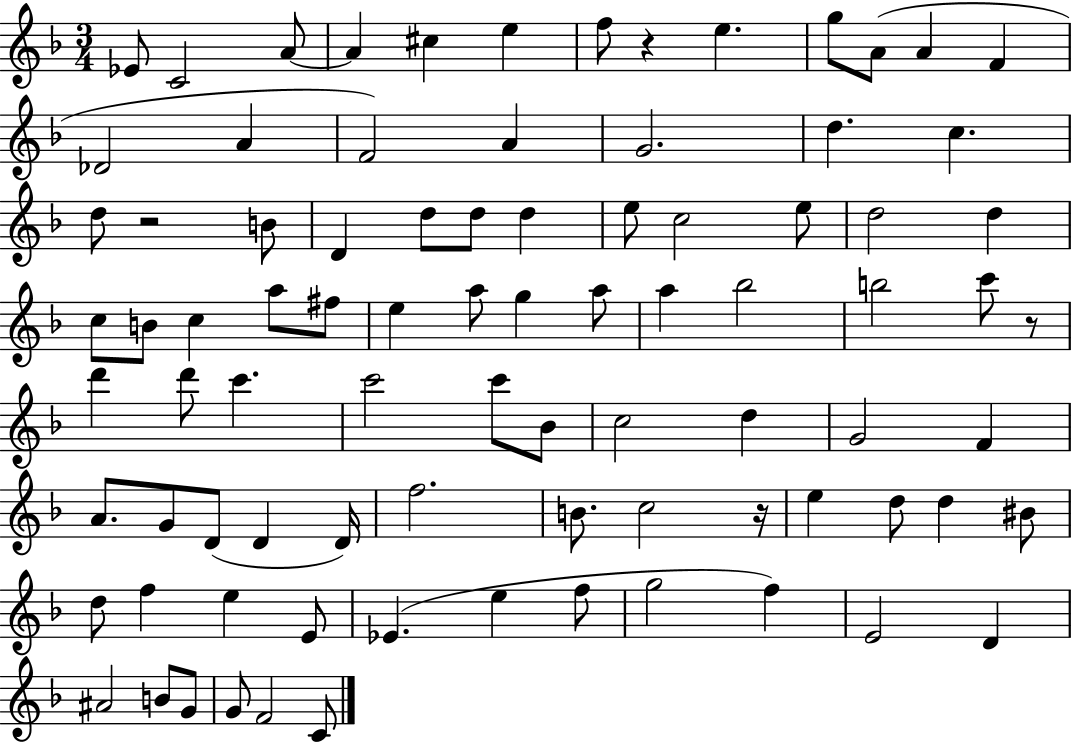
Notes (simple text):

Eb4/e C4/h A4/e A4/q C#5/q E5/q F5/e R/q E5/q. G5/e A4/e A4/q F4/q Db4/h A4/q F4/h A4/q G4/h. D5/q. C5/q. D5/e R/h B4/e D4/q D5/e D5/e D5/q E5/e C5/h E5/e D5/h D5/q C5/e B4/e C5/q A5/e F#5/e E5/q A5/e G5/q A5/e A5/q Bb5/h B5/h C6/e R/e D6/q D6/e C6/q. C6/h C6/e Bb4/e C5/h D5/q G4/h F4/q A4/e. G4/e D4/e D4/q D4/s F5/h. B4/e. C5/h R/s E5/q D5/e D5/q B#4/e D5/e F5/q E5/q E4/e Eb4/q. E5/q F5/e G5/h F5/q E4/h D4/q A#4/h B4/e G4/e G4/e F4/h C4/e